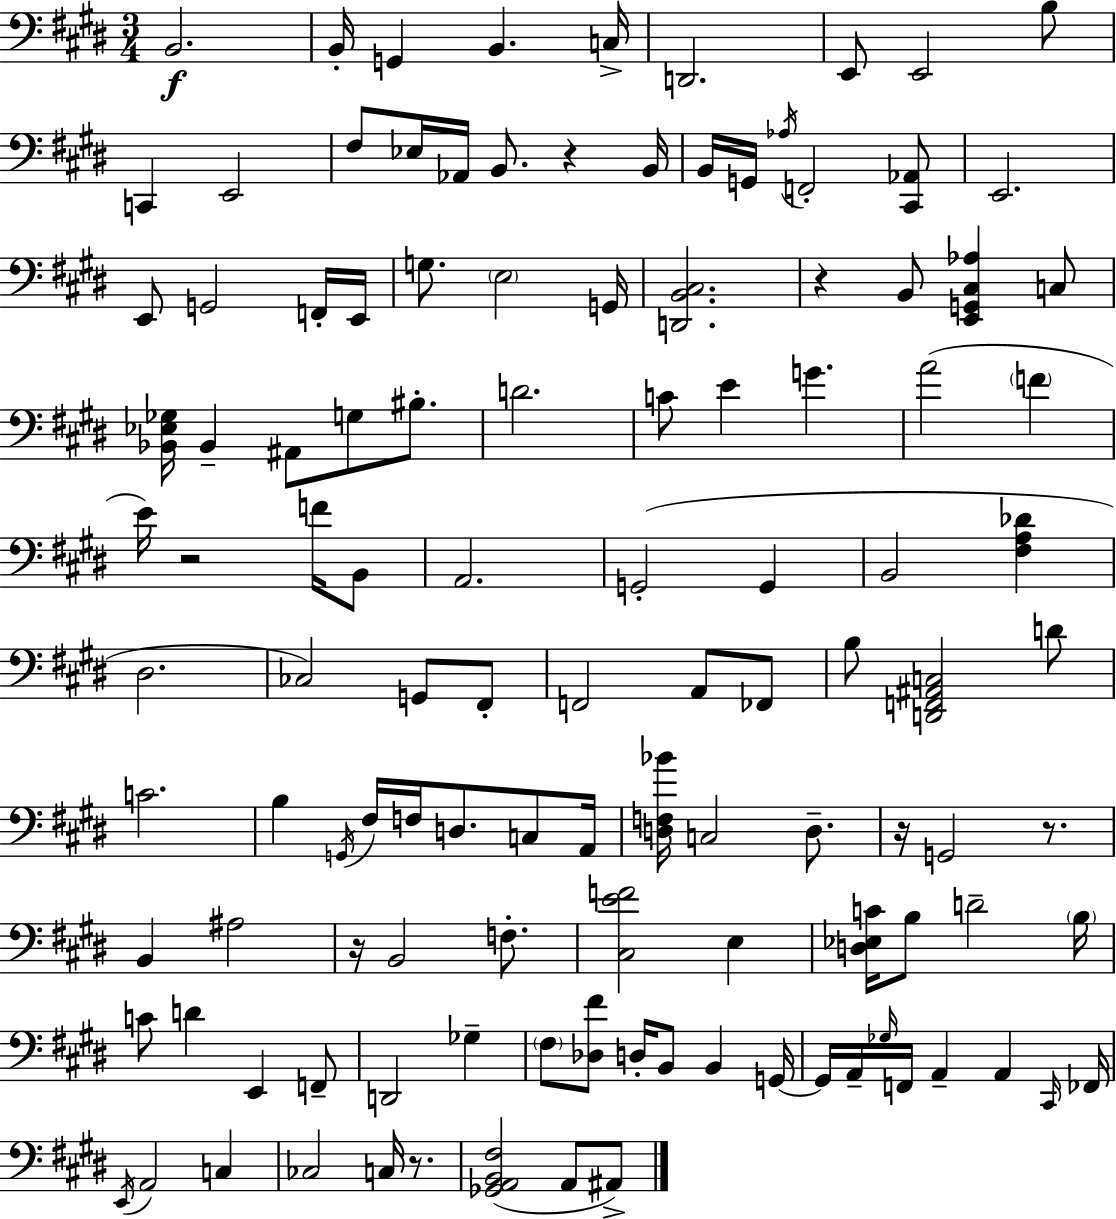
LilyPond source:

{
  \clef bass
  \numericTimeSignature
  \time 3/4
  \key e \major
  b,2.\f | b,16-. g,4 b,4. c16-> | d,2. | e,8 e,2 b8 | \break c,4 e,2 | fis8 ees16 aes,16 b,8. r4 b,16 | b,16 g,16 \acciaccatura { aes16 } f,2-. <cis, aes,>8 | e,2. | \break e,8 g,2 f,16-. e,16 | g8. \parenthesize e2 g,16 | <d, b, cis>2. | r4 b,8 <e, g, cis aes>4 c8 | \break <bes, ees ges>16 bes,4-- ais,8 g8 bis8.-. | d'2. | c'8 e'4 g'4. | a'2( \parenthesize f'4 | \break e'16) r2 f'16 b,8 | a,2. | g,2-.( g,4 | b,2 <fis a des'>4 | \break dis2. | ces2) g,8 fis,8-. | f,2 a,8 fes,8 | b8 <d, f, ais, c>2 d'8 | \break c'2. | b4 \acciaccatura { g,16 } fis16 f16 d8. c8 a,16 | <d f bes'>16 c2 d8.-- | r16 g,2 r8. | \break b,4 ais2 | r16 b,2 f8.-. | <cis e' f'>2 e4 | <d ees c'>16 b8 d'2-- \parenthesize b16 | \break c'8 d'4 e,4 f,8-- | d,2 ges4-- | \parenthesize fis8 <des fis'>8 d16-. b,8 b,4 g,16~ | g,16 a,16-- \grace { ges16 } f,16 a,4-- a,4 \grace { cis,16 } fes,16 | \break \acciaccatura { e,16 } a,2 c4 | ces2 c16 r8. | <ges, a, b, fis>2( a,8 ais,8->) | \bar "|."
}